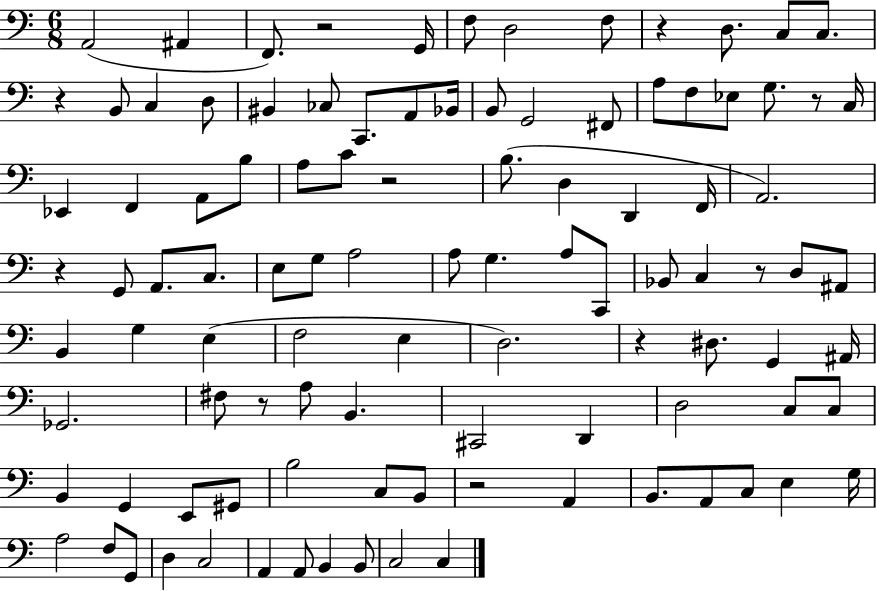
X:1
T:
M:6/8
L:1/8
K:C clef=bass
(A,,4 ^A,,2 | F,,3/2) z4 G,,/2 | F, D,4 F, | z2 D,3/2 C, C,3/2 |
z2 B,, C,2 D, | ^B,,2 _C, =C,,3/2 A,, _B,,/2 | B,, G,,4 ^F,, | A, F, _E, G,3/2 z C,/2 |
_E,,2 F,,2 A,, B, | A, C z4 | (B,3/2 D,2 D,,2 F,,/2 | A,,6) |
z2 G,, A,,3/2 C,3/2 | E, G, A,4 | A, G,3 A, C,, | _B,, C,2 z D, ^A,, |
B,,2 G,2 (E,2 | F,4 E,2 | D,6) | z2 ^D,3/2 G,,2 ^A,,/2 |
_G,,6 | ^F, z A, B,,3 | ^C,,4 D,,2 | D,4 C, C, |
B,,2 G,,2 E,, ^G,, | B,4 C, B,, | z4 A,,2 | B,,3/2 A,, C, E,2 G,/2 |
A,4 F, G,, | D,2 C,4 | A,,2 A,, B,,2 B,, | C,4 C,2 |]